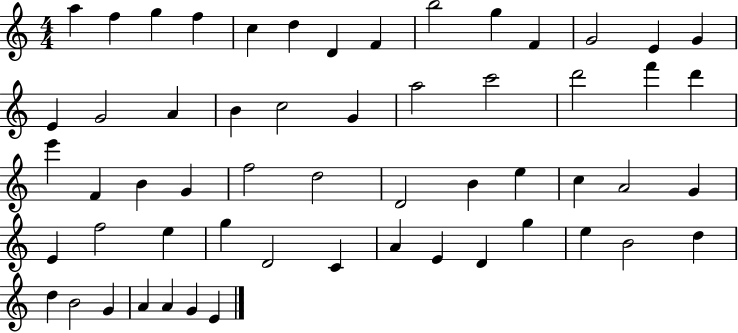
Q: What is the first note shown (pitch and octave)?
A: A5